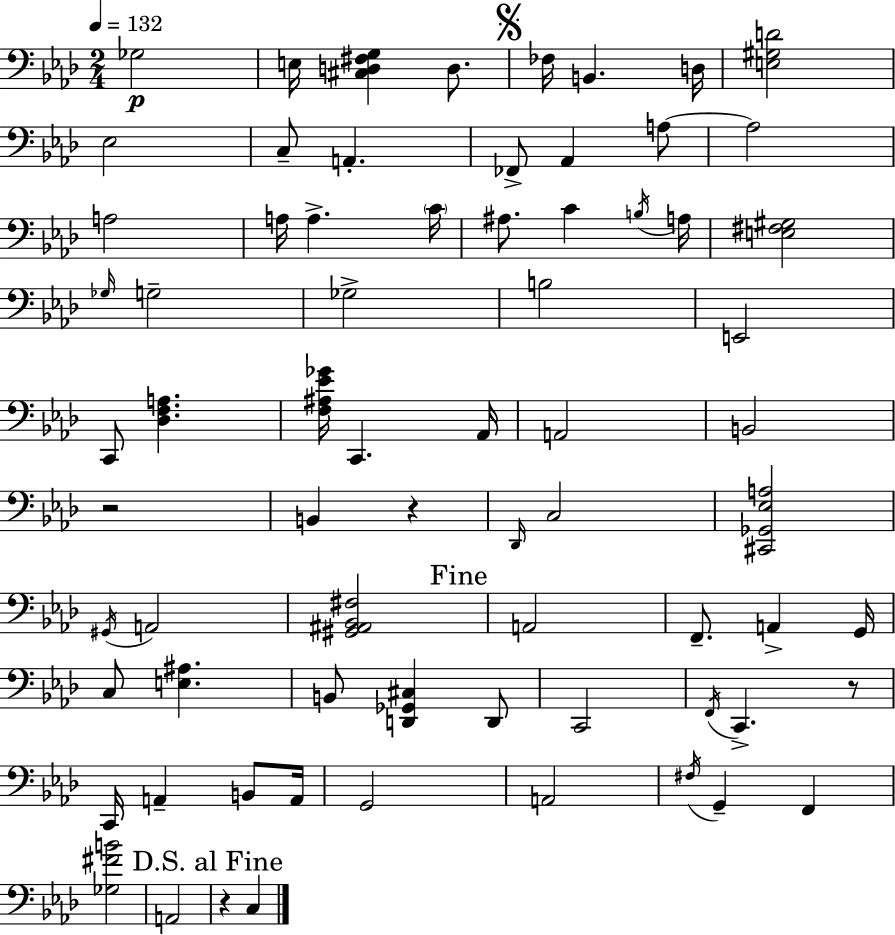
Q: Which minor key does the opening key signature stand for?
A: F minor